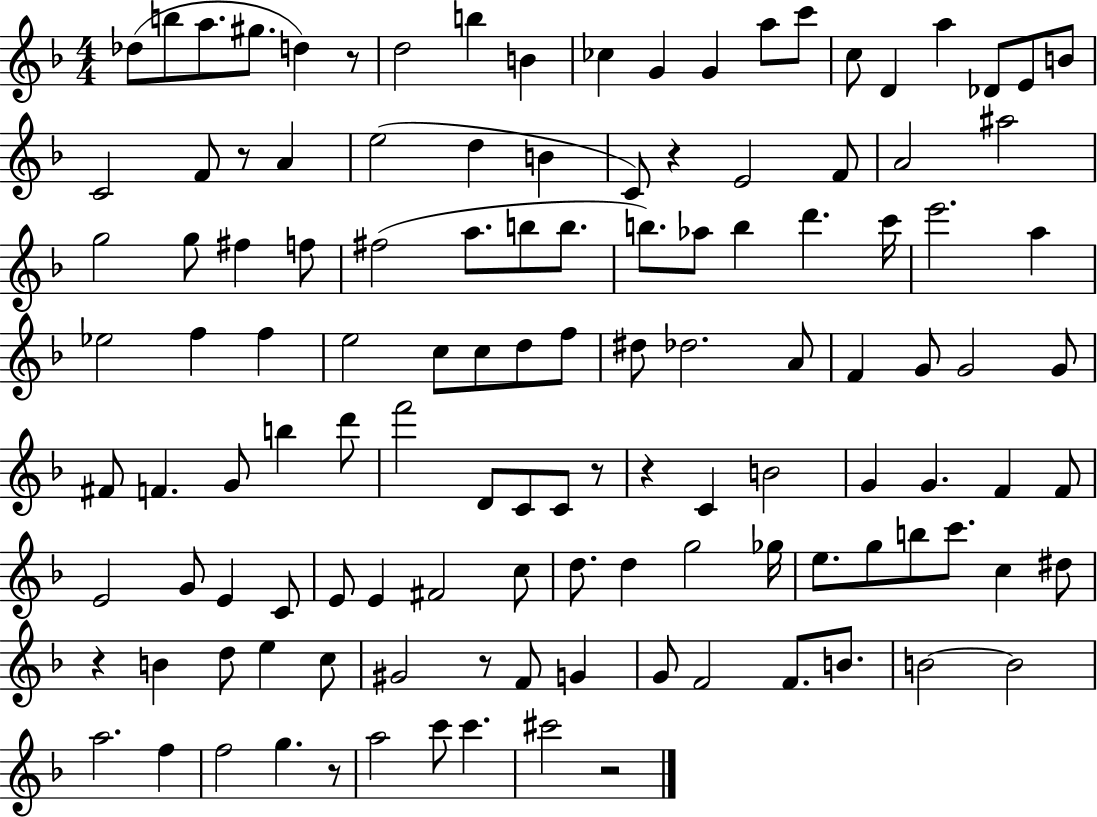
X:1
T:
M:4/4
L:1/8
K:F
(_d =b a3/2 ^g3/2 =d2) z | d4 =b2 =B2 | _c2 G2 G2 a =c' | c D2 a2 _D E =B |
C4 F z A2 | (e4 d2 =B2 | C) z2 E4 F | A4 ^a4 |
g4 g ^f2 =f | (^f4 a3/2 =b =b3/2 | =b3/2) _a =b2 d'3 c'/2 | e'6 a2 |
_e4 f2 f2 | e4 c c d f | ^d _d6 A | F2 G G4 G |
^F =F3 G =b2 d' | f'4 D C C z | z2 C2 =B4 | G2 G3 F2 F |
E4 G E2 C | E E2 ^F4 c | d3/2 d2 g4 _g/2 | e3/2 g =b c'3/2 c2 ^d |
z2 =B2 d e2 c | ^G4 z F =G2 | G F4 F3/2 =B3/2 | =B4- =B4 |
a6 f2 | f4 g3 z | a4 c' c'3 | ^c'4 z4 |]